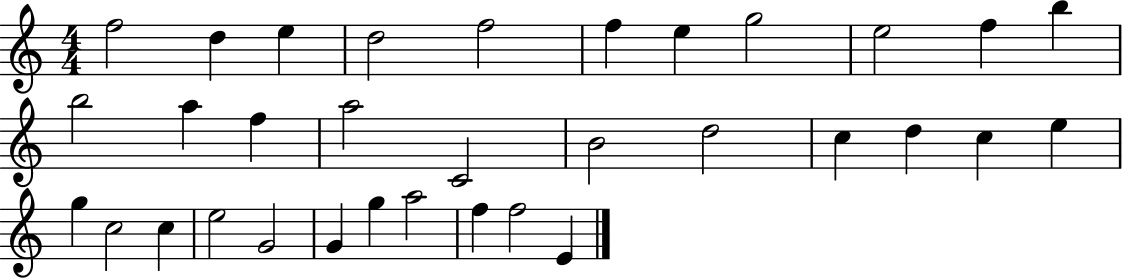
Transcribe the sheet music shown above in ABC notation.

X:1
T:
M:4/4
L:1/8
K:C
f4 d2 e2 | d4 f4 | f2 e2 g4 | e4 f2 b2 |
b4 a2 f2 | a4 C4 | B4 d4 | c2 d2 c2 e2 |
g2 c4 c2 | e4 G4 | G2 g2 a4 | f2 f4 E2 |]